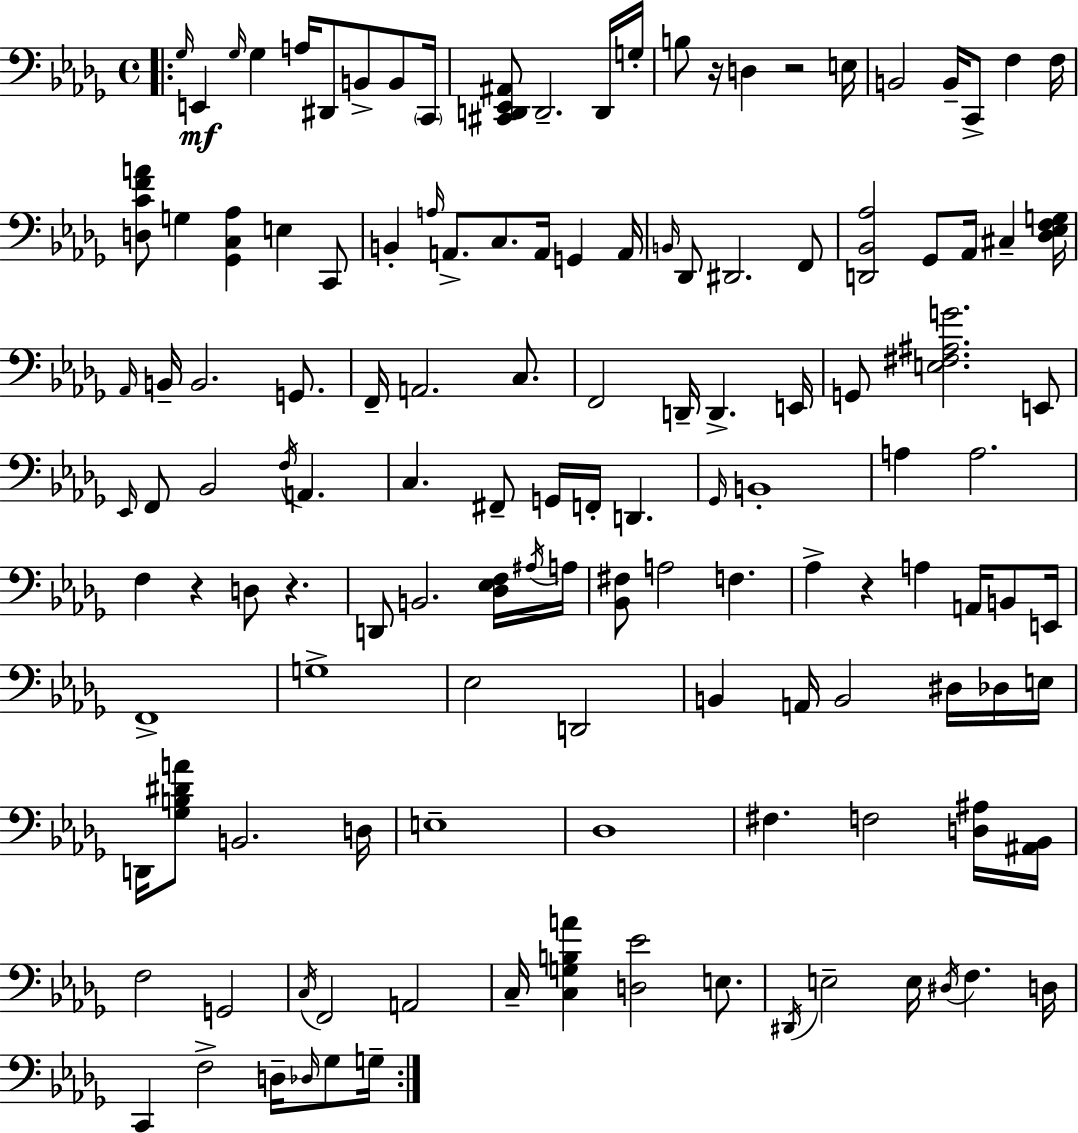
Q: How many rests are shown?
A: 5